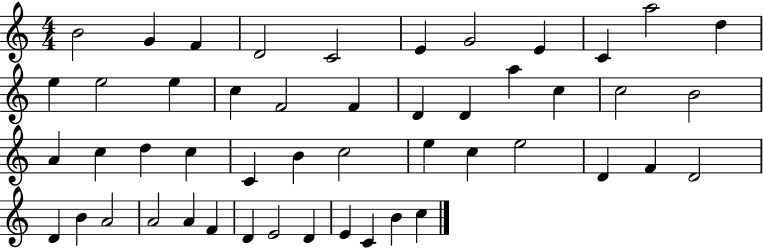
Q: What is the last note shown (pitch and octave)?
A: C5